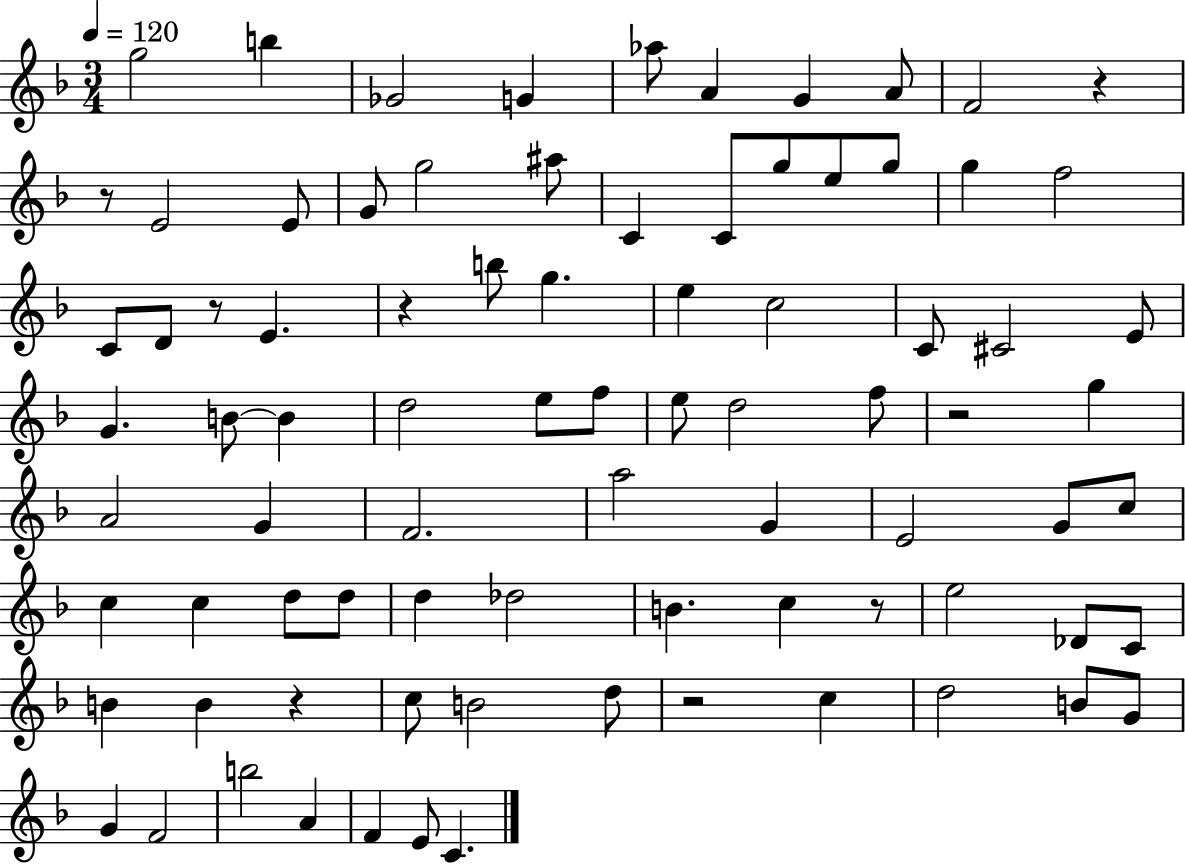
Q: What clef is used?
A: treble